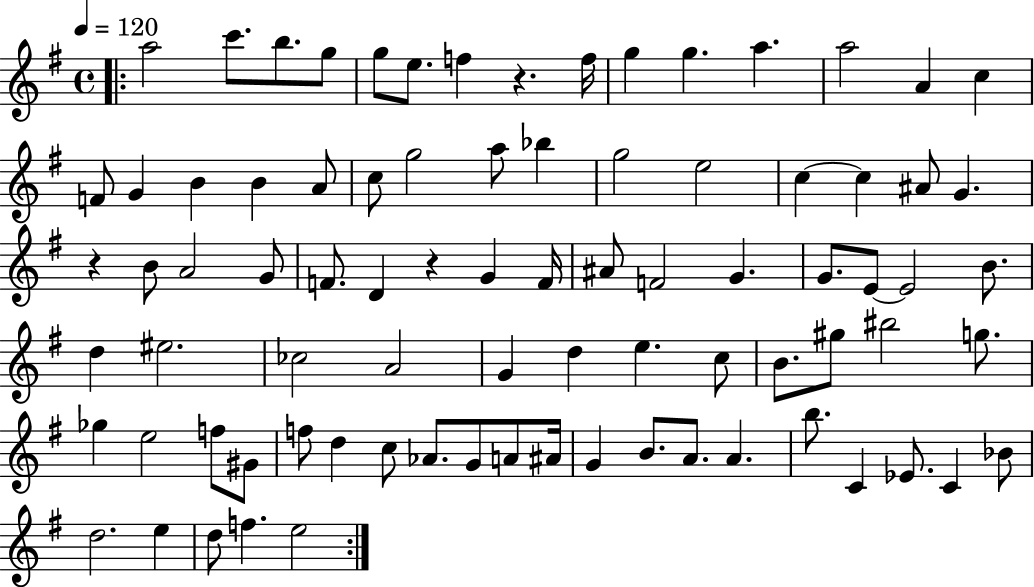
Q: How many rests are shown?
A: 3